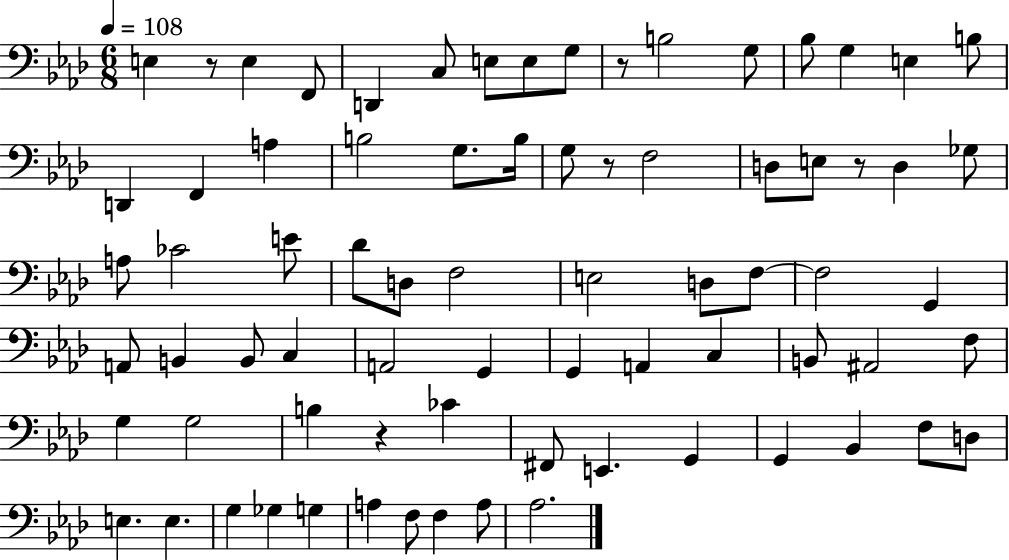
E3/q R/e E3/q F2/e D2/q C3/e E3/e E3/e G3/e R/e B3/h G3/e Bb3/e G3/q E3/q B3/e D2/q F2/q A3/q B3/h G3/e. B3/s G3/e R/e F3/h D3/e E3/e R/e D3/q Gb3/e A3/e Cb4/h E4/e Db4/e D3/e F3/h E3/h D3/e F3/e F3/h G2/q A2/e B2/q B2/e C3/q A2/h G2/q G2/q A2/q C3/q B2/e A#2/h F3/e G3/q G3/h B3/q R/q Cb4/q F#2/e E2/q. G2/q G2/q Bb2/q F3/e D3/e E3/q. E3/q. G3/q Gb3/q G3/q A3/q F3/e F3/q A3/e Ab3/h.